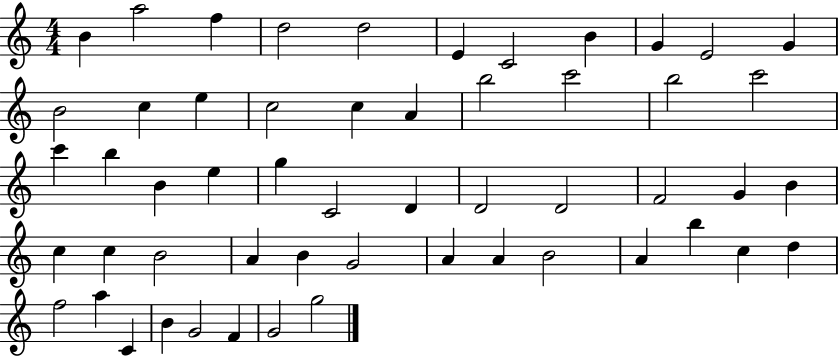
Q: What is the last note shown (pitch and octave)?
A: G5